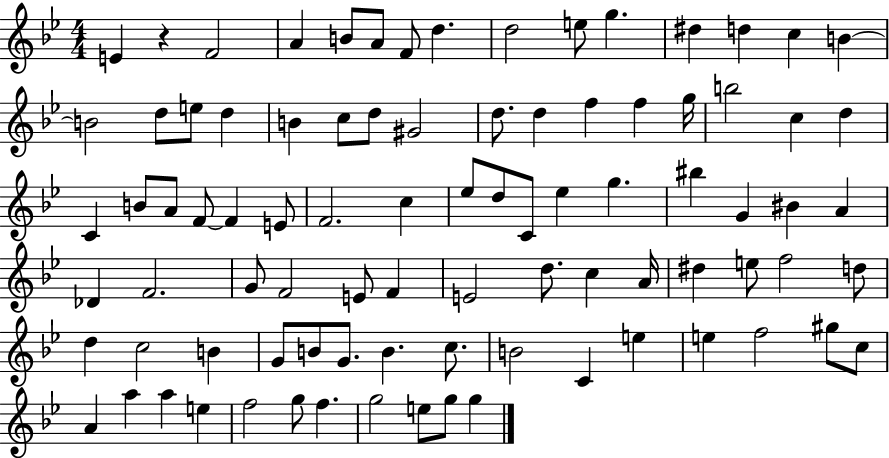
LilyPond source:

{
  \clef treble
  \numericTimeSignature
  \time 4/4
  \key bes \major
  e'4 r4 f'2 | a'4 b'8 a'8 f'8 d''4. | d''2 e''8 g''4. | dis''4 d''4 c''4 b'4~ | \break b'2 d''8 e''8 d''4 | b'4 c''8 d''8 gis'2 | d''8. d''4 f''4 f''4 g''16 | b''2 c''4 d''4 | \break c'4 b'8 a'8 f'8~ f'4 e'8 | f'2. c''4 | ees''8 d''8 c'8 ees''4 g''4. | bis''4 g'4 bis'4 a'4 | \break des'4 f'2. | g'8 f'2 e'8 f'4 | e'2 d''8. c''4 a'16 | dis''4 e''8 f''2 d''8 | \break d''4 c''2 b'4 | g'8 b'8 g'8. b'4. c''8. | b'2 c'4 e''4 | e''4 f''2 gis''8 c''8 | \break a'4 a''4 a''4 e''4 | f''2 g''8 f''4. | g''2 e''8 g''8 g''4 | \bar "|."
}